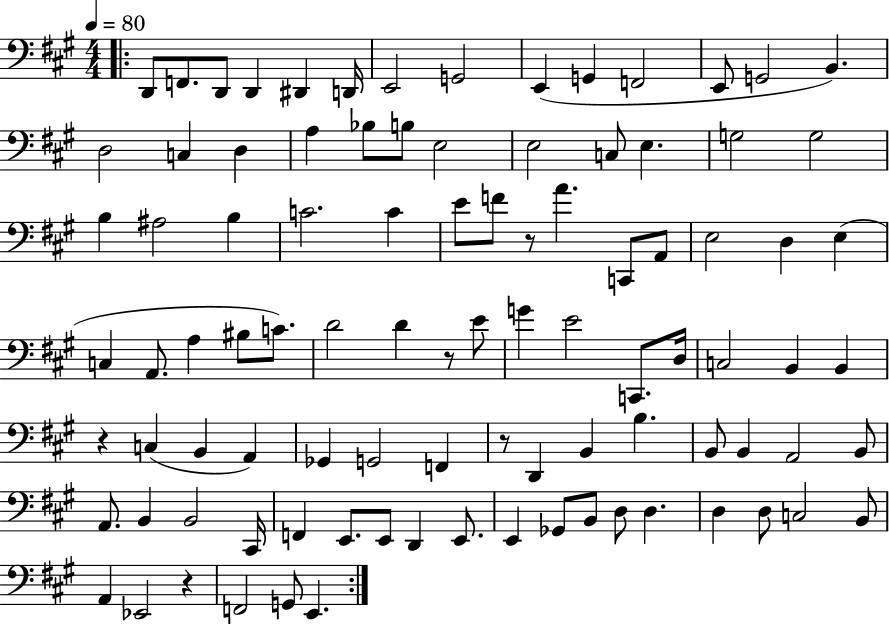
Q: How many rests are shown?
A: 5